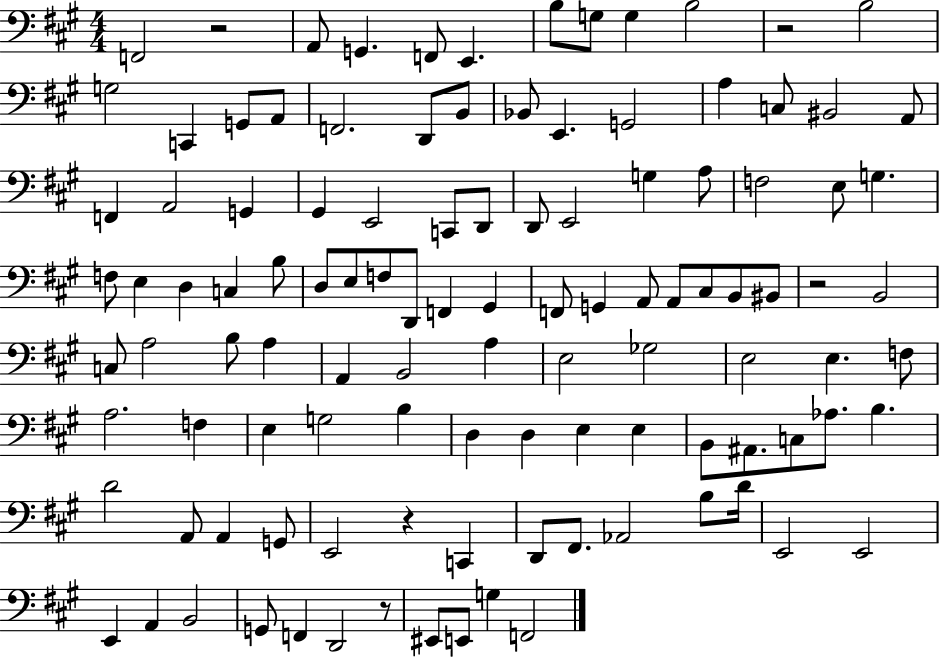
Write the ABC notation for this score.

X:1
T:
M:4/4
L:1/8
K:A clef=bass
=F,,4 z4 | A,, =G,,3 =F,, E,,3 | B, =G, =G,2 B,4 | z4 B,4 |
=G,4 =C,,2 =G,, A,, | =F,,6 D,, B,, | _B,, E,,3 =G,,4 | A,2 =C, ^B,,4 A,, |
=F,,2 A,,4 =G,,2 | G,,2 E,,4 =C,, D,, | D,, E,,4 =G,2 A, | =F,4 E, =G,3 |
=F, E,2 D,2 =C,2 B, | D, E, =F, D,, =F,,2 G,,2 | =F,, =G,,2 A,, A,, C, B,, ^B,, | z4 B,,4 |
=C, A,4 B, A,2 | A,,2 B,,4 A,2 | E,4 _G,4 | E,4 E,3 =F, |
A,6 =F,2 | E,2 =G,4 B,2 | D,2 D,2 E,2 E,2 | B,, ^A,,3/2 =C, _A,3/2 B,3 |
D4 A,, A,,2 =G,, | E,,4 z2 =C,,2 | D,, F,,3/2 _A,,4 B, D/2 | E,,4 E,,4 |
E,,2 A,,2 B,,4 | =G,, =F,,2 D,,4 z | ^E,, =E,, =G,2 =F,,4 |]